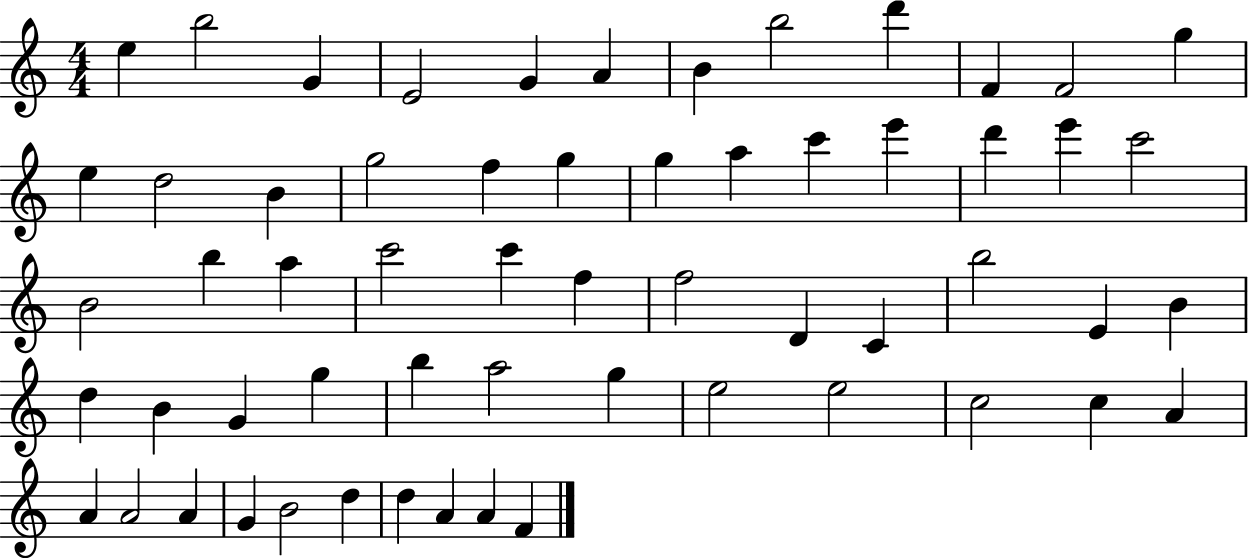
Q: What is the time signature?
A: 4/4